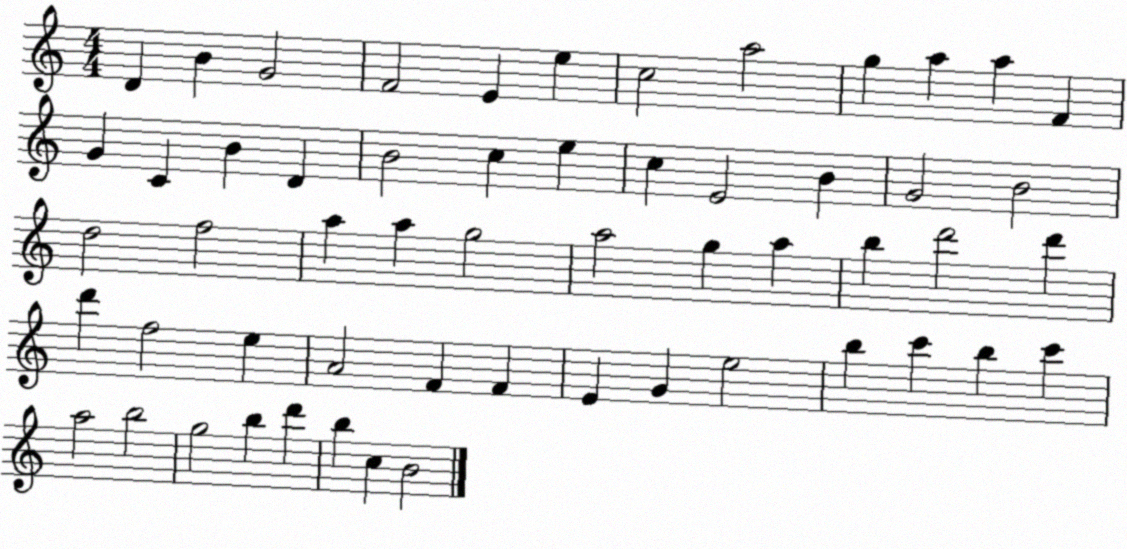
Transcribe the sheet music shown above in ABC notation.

X:1
T:
M:4/4
L:1/8
K:C
D2 B2 G4 | F4 E2 e2 | c4 a4 | g2 a2 a2 F2 |
G2 C2 B2 D2 | B4 c2 e2 | c2 E4 B2 | G4 B4 |
d4 f4 | a2 a2 g4 | a4 g2 a2 | b2 d'4 d'2 |
d'2 f4 e2 | A4 F2 F2 | E2 G2 e4 | b2 c'2 b2 c'2 |
a4 b4 | g4 b2 d'2 | b2 c2 B4 |]